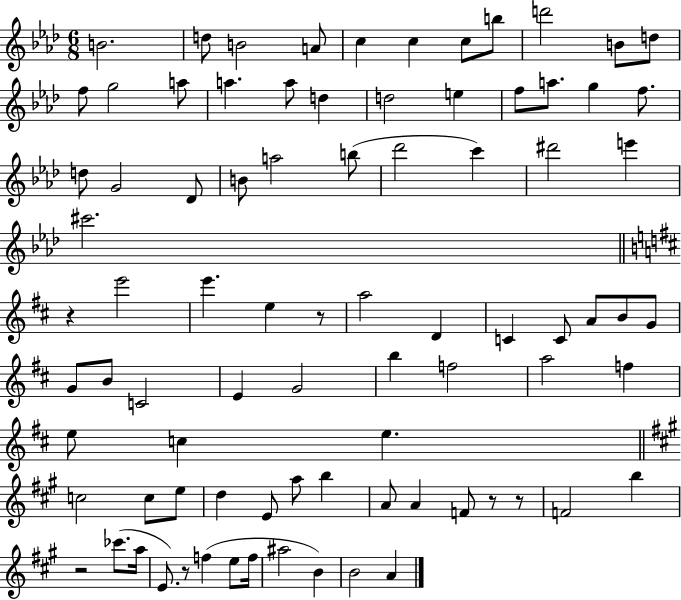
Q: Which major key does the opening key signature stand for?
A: Ab major